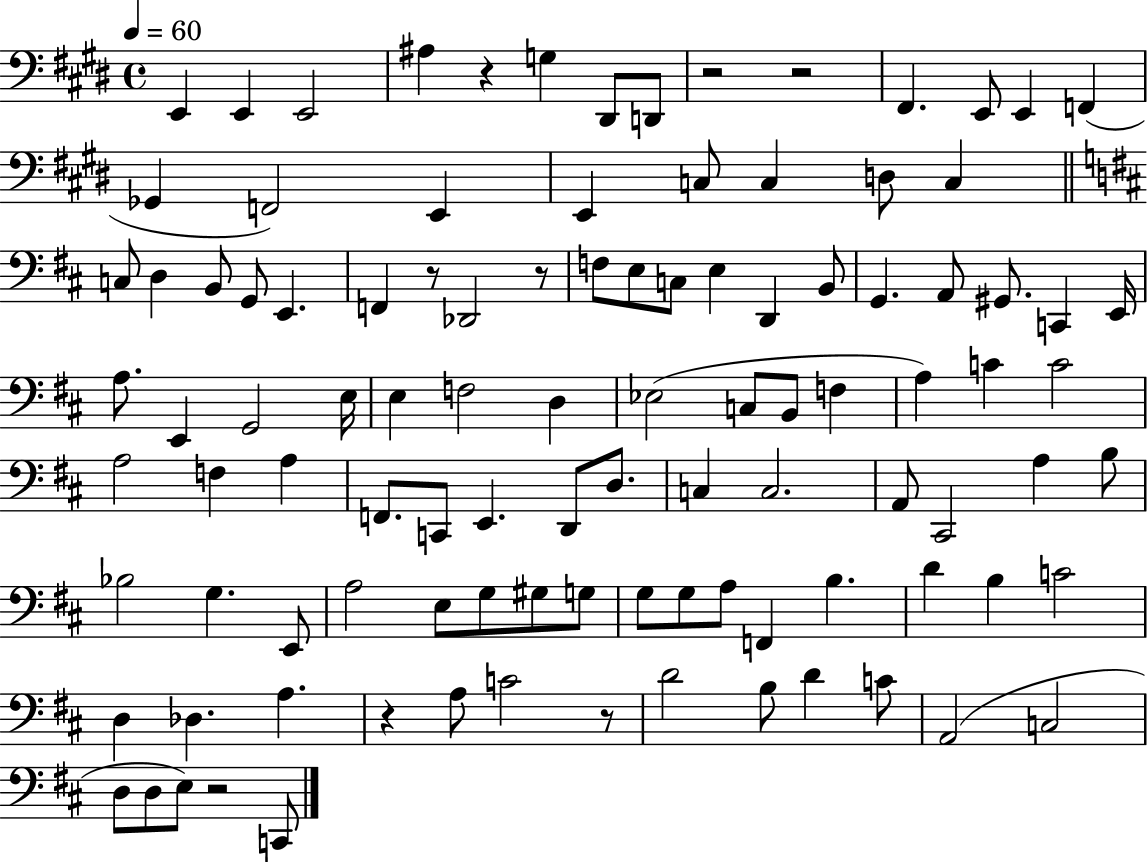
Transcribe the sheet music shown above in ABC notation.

X:1
T:
M:C
L:1/8
Q:1/4=60
K:E clef=bass
E,,2 E,,2 E,,4 | ^A,2 z2 =G,2 D,, =D,, | z4 z4 | F,,3 E,, E,,2 (=F,,2 |
_G,,2 =F,,4) E,,2 | E,,2 =C, =C,2 =D, =C,2 ||
K:D clef=bass
=C, D,2 B,, G,, E,,3 | =F,,2 z _D,,4 z | =F, E, =C, E,2 D,,2 B,, | G,,3 A,, ^G,,3/2 =C,,2 E,,/2 |
A,3/2 E,,2 G,,4 E,/2 | E,2 =F,4 D,2 | (_E,4 =C, B,, =F,2 | A,2) =C2 =C4 |
A,4 =F,2 A,2 | =F,,3/2 =C,, E,,3 D,, D,3/2 | =C,2 =C,6 | A,, C,,4 A,2 B, |
_B,4 G,3 E,, | A,4 E, G, ^G, =G, | G, G, A, =F,,2 B,3 | D2 B,2 =C4 |
D,2 _D,3 A,3 | z2 A, =C4 z | D4 B, D2 =C | (A,,4 =C,4 |
D, D, E,) z4 =C,, |]